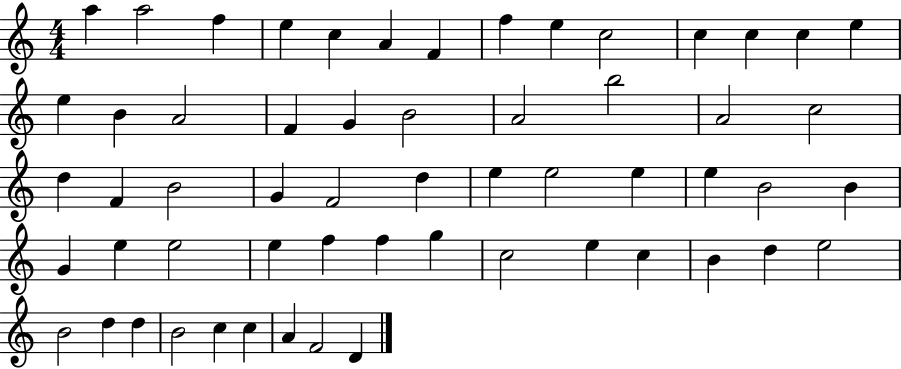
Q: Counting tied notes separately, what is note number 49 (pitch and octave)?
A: E5